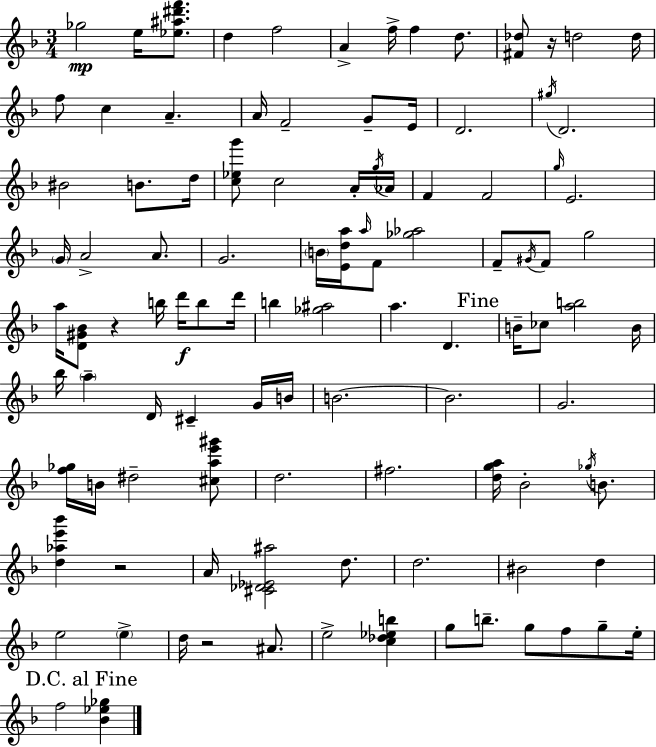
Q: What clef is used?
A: treble